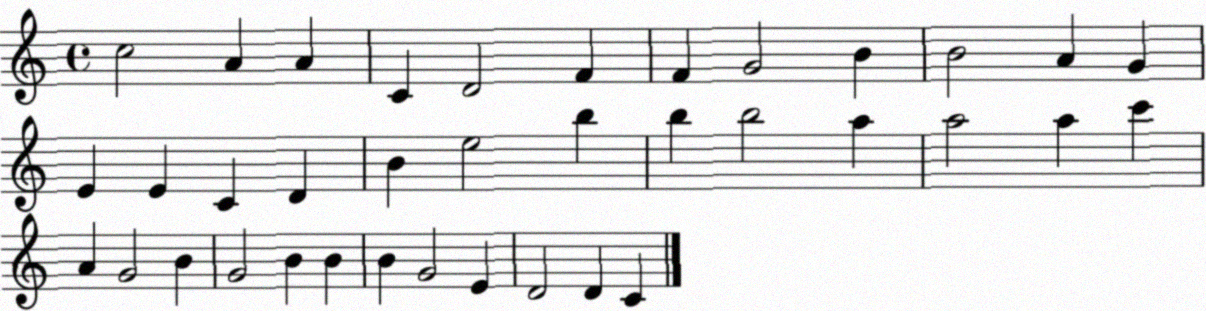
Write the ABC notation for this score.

X:1
T:
M:C
L:1/8
K:C
c4 A2 A2 | C2 D4 F2 | F2 G4 B2 | B4 A2 G2 |
E2 E2 C2 D2 | B2 e4 b2 | b2 b4 a2 | a4 a2 c'2 |
A2 G4 B2 | G4 B2 B2 | B2 G4 E2 | D4 D2 C2 |]